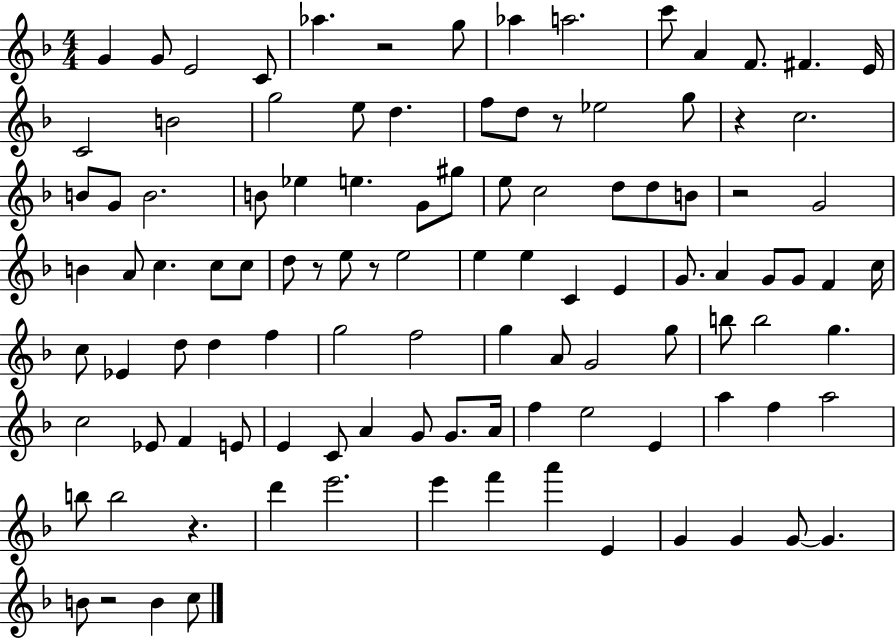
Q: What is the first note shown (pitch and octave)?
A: G4